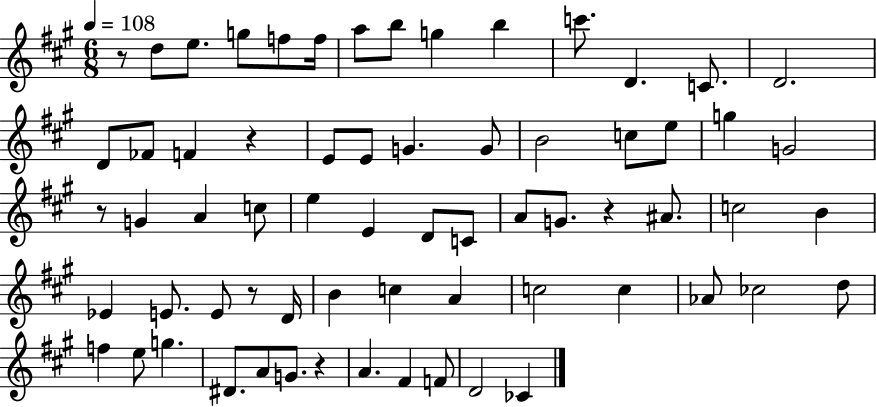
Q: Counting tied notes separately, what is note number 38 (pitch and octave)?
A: Eb4